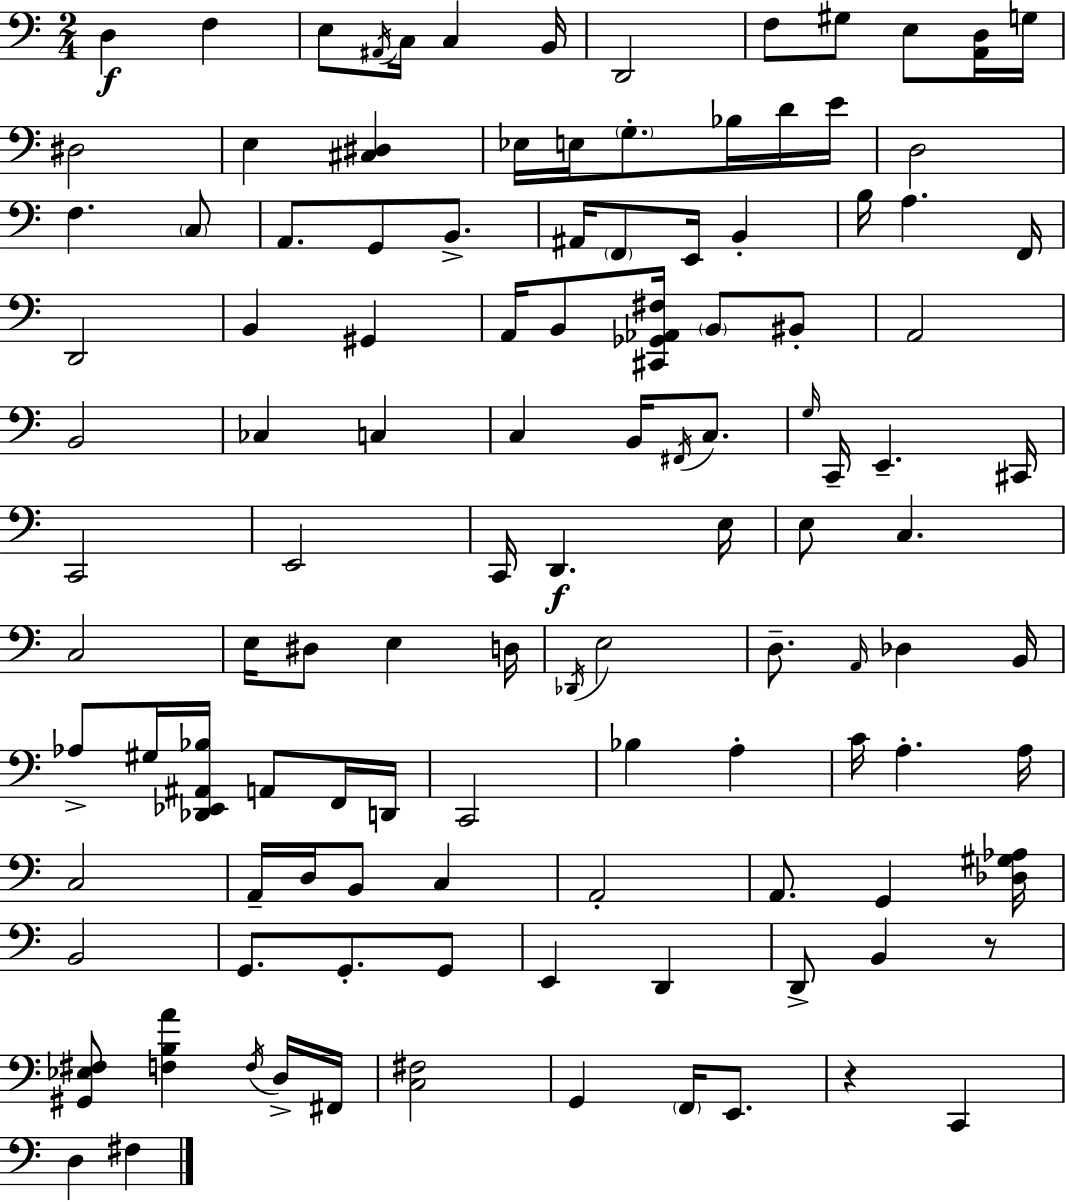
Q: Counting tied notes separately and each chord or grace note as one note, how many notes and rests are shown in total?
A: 116